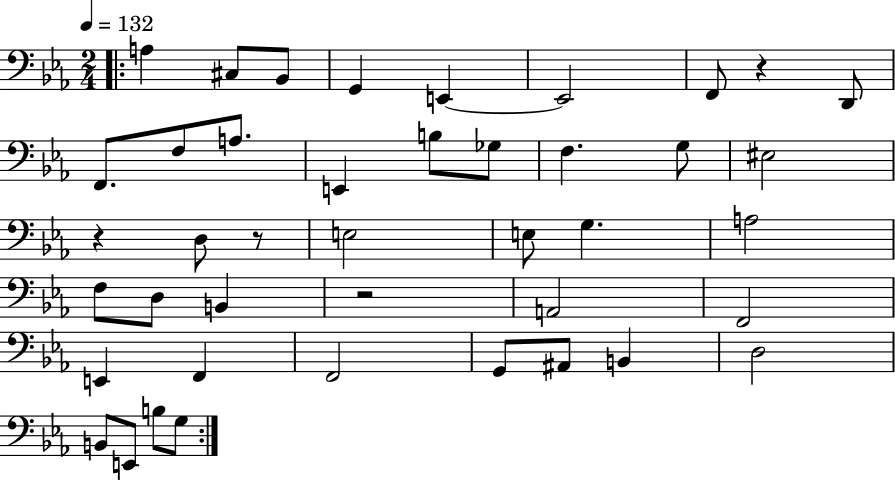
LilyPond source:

{
  \clef bass
  \numericTimeSignature
  \time 2/4
  \key ees \major
  \tempo 4 = 132
  \repeat volta 2 { \bar ".|:" a4 cis8 bes,8 | g,4 e,4~ | e,2 | f,8 r4 d,8 | \break f,8. f8 a8. | e,4 b8 ges8 | f4. g8 | eis2 | \break r4 d8 r8 | e2 | e8 g4. | a2 | \break f8 d8 b,4 | r2 | a,2 | f,2 | \break e,4 f,4 | f,2 | g,8 ais,8 b,4 | d2 | \break b,8 e,8 b8 g8 | }
}